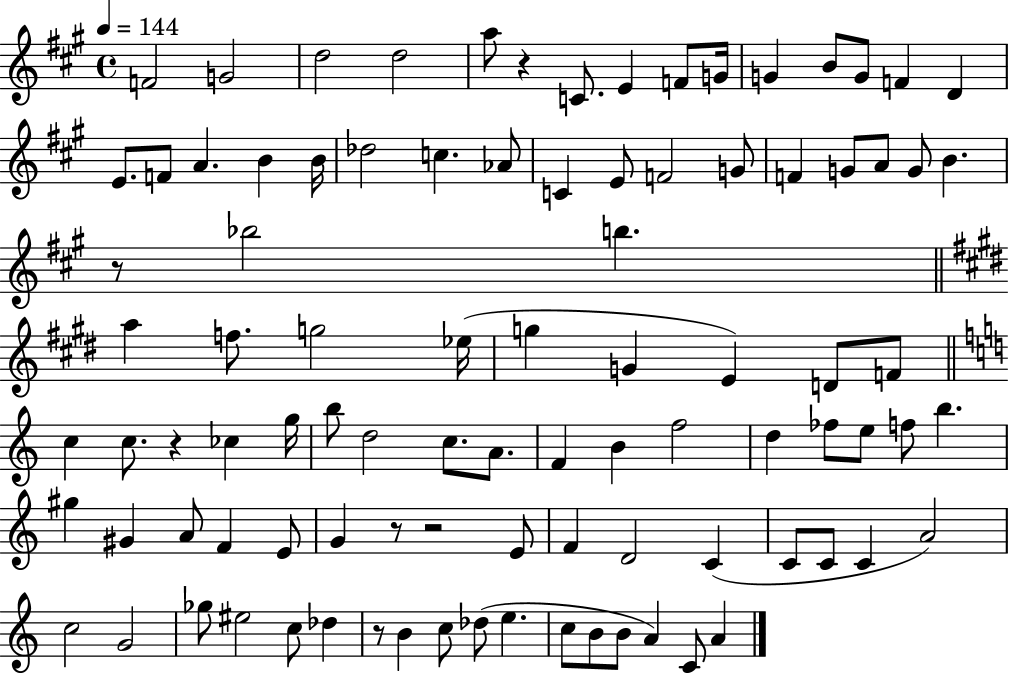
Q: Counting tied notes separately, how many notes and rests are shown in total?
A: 94